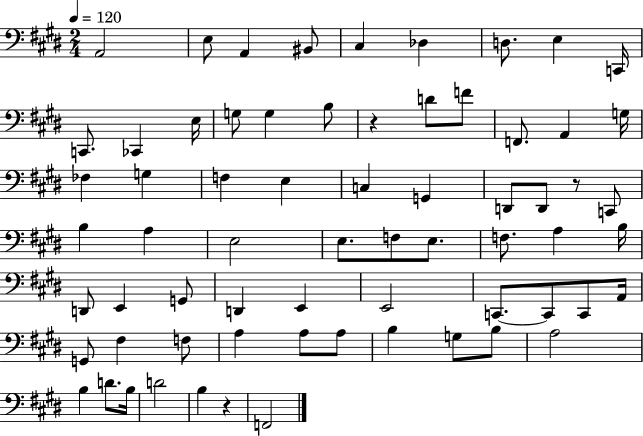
A2/h E3/e A2/q B#2/e C#3/q Db3/q D3/e. E3/q C2/s C2/e. Cb2/q E3/s G3/e G3/q B3/e R/q D4/e F4/e F2/e. A2/q G3/s Fb3/q G3/q F3/q E3/q C3/q G2/q D2/e D2/e R/e C2/e B3/q A3/q E3/h E3/e. F3/e E3/e. F3/e. A3/q B3/s D2/e E2/q G2/e D2/q E2/q E2/h C2/e. C2/e C2/e A2/s G2/e F#3/q F3/e A3/q A3/e A3/e B3/q G3/e B3/e A3/h B3/q D4/e. B3/s D4/h B3/q R/q F2/h